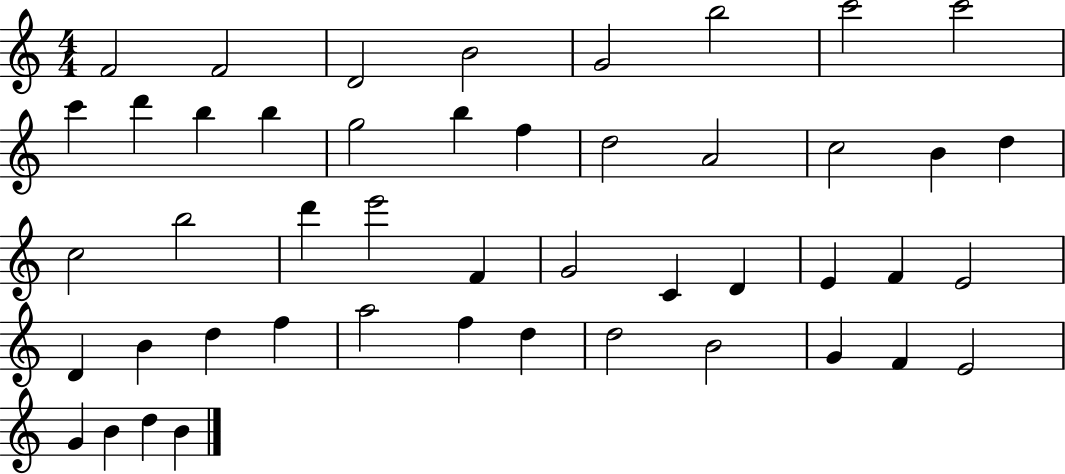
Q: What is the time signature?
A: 4/4